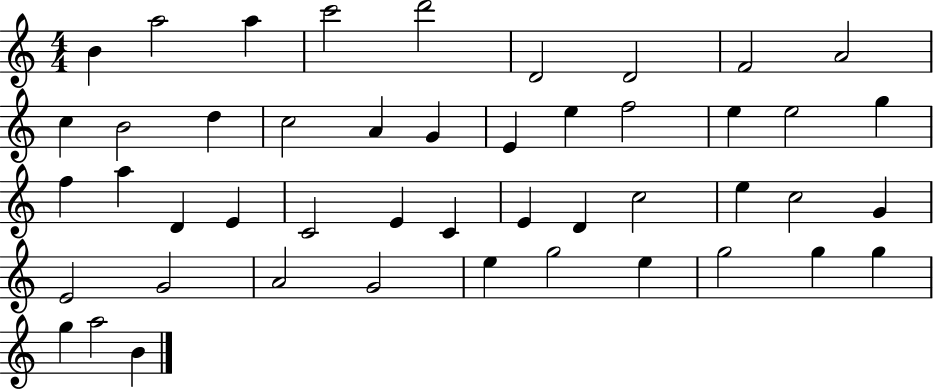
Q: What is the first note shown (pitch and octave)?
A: B4